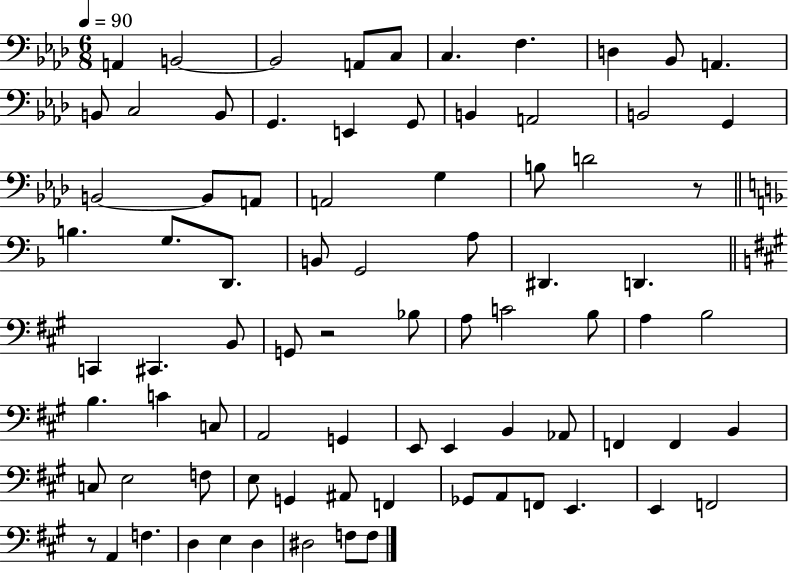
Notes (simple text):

A2/q B2/h B2/h A2/e C3/e C3/q. F3/q. D3/q Bb2/e A2/q. B2/e C3/h B2/e G2/q. E2/q G2/e B2/q A2/h B2/h G2/q B2/h B2/e A2/e A2/h G3/q B3/e D4/h R/e B3/q. G3/e. D2/e. B2/e G2/h A3/e D#2/q. D2/q. C2/q C#2/q. B2/e G2/e R/h Bb3/e A3/e C4/h B3/e A3/q B3/h B3/q. C4/q C3/e A2/h G2/q E2/e E2/q B2/q Ab2/e F2/q F2/q B2/q C3/e E3/h F3/e E3/e G2/q A#2/e F2/q Gb2/e A2/e F2/e E2/q. E2/q F2/h R/e A2/q F3/q. D3/q E3/q D3/q D#3/h F3/e F3/e